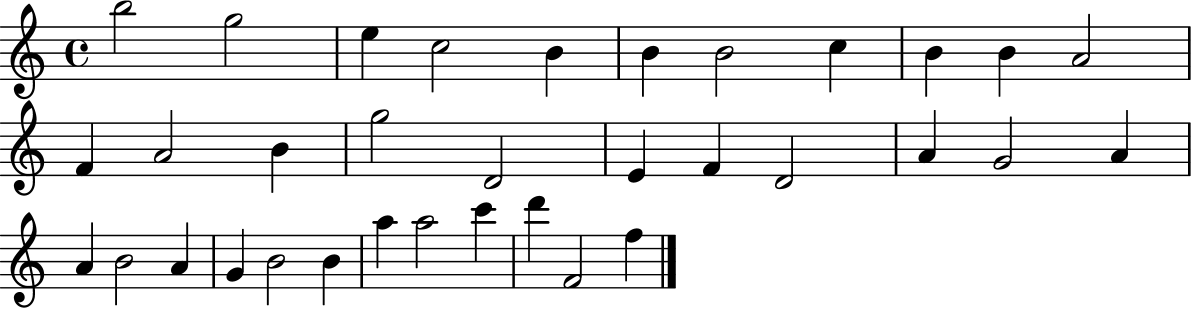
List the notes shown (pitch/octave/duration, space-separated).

B5/h G5/h E5/q C5/h B4/q B4/q B4/h C5/q B4/q B4/q A4/h F4/q A4/h B4/q G5/h D4/h E4/q F4/q D4/h A4/q G4/h A4/q A4/q B4/h A4/q G4/q B4/h B4/q A5/q A5/h C6/q D6/q F4/h F5/q